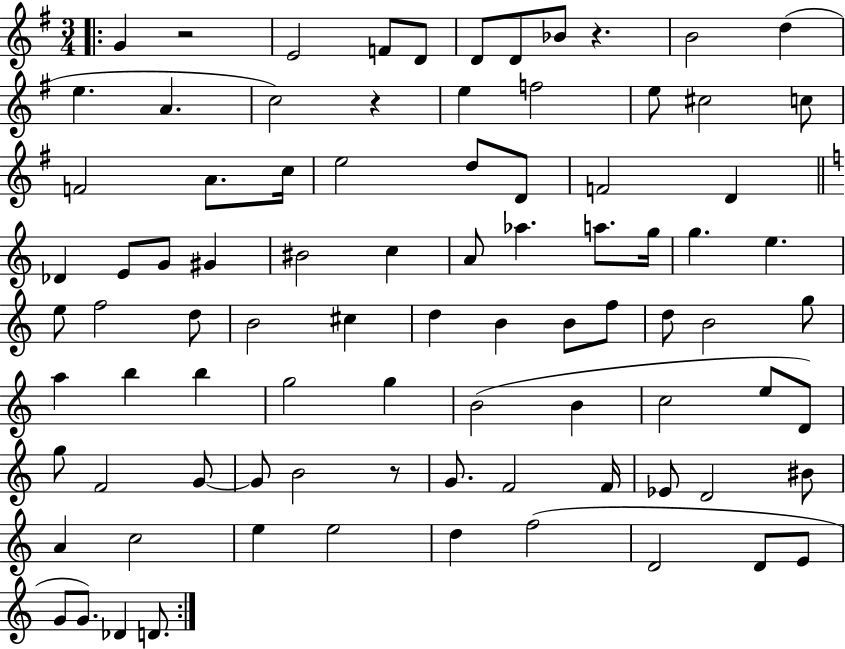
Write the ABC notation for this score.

X:1
T:
M:3/4
L:1/8
K:G
|: G2 z4 | E4 =F D | D D _B z3 | B4 (d2 |
e3 A3 | c4) z2 | e2 =f4 | e ^c4 =c |
=F4 A3/2 c/2 | e4 d D | =F4 D2 ||
K:C
_D2 E G ^G2 | ^B4 c2 | A _a3 =a3/2 g/2 | g3 e3 |
e f4 d | B4 ^c2 | d2 B2 B f | d B4 g |
a2 b2 b2 | g4 g2 | (B4 B2 | c4 e D) |
g F4 G- | G B4 z | G3/2 F4 F/2 | _E D4 ^B |
A2 c4 | e2 e4 | d2 (f4 | D4 D E |
G G3/2) _D2 =D3/2 :|